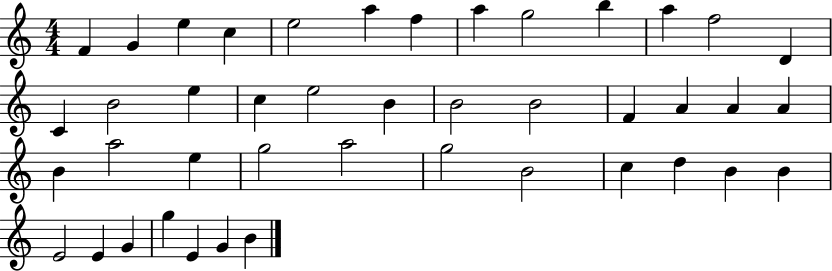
X:1
T:
M:4/4
L:1/8
K:C
F2 G2 e2 c2 | e4 a2 f2 | a2 g4 b2 | a2 f4 D2 |
C2 B4 e2 | c2 e4 B2 | B4 B4 | F2 A2 A2 A2 |
B2 a4 e2 | g4 a4 | g4 B4 | c2 d2 B2 B2 |
E4 E2 G2 | g2 E2 G2 B2 |]